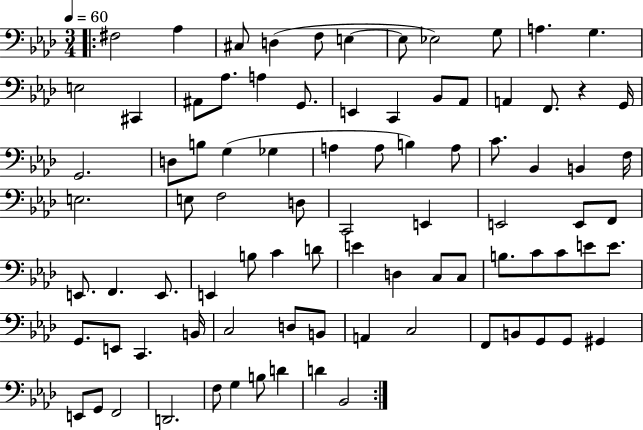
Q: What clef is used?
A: bass